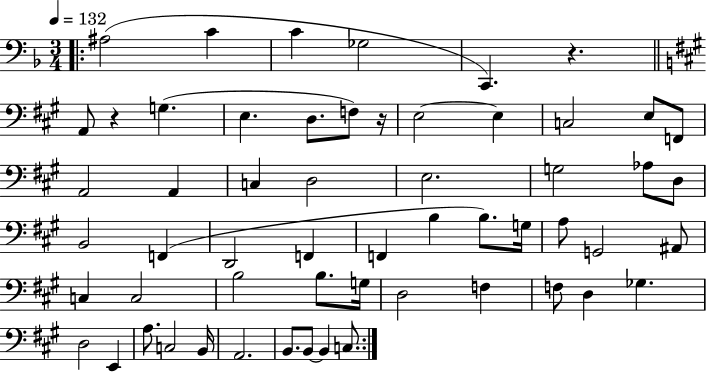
X:1
T:
M:3/4
L:1/8
Q:1/4=132
K:F clef=bass
|: (^A,4 C2 | C2 _G,4 | C,,3) z3 ||
K:A clef=bass
A,, z2 (=G,3 | E,3 D,3/2 =F,) z/2 | E,4- E,2 | =C,4 E, =F,, |
A,,4 A,,2 | =C,2 D,4 | E,6 | =G,4 _A, D, |
B,,4 (=F,,2 | D,,4 =F,,2 | =F,,2 B,2 B,3/2) =G,/2 | A, =G,,4 ^A,, |
=C,2 =C,4 | B,4 B,3/2 =G,/2 | D,4 =F,2 | =F, D,2 _G,3 |
D,4 E,,2 | A,3/2 =C,4 B,,/2 | A,,6 | B,,3/2 B,,- B,,2 =C,3/2 :|